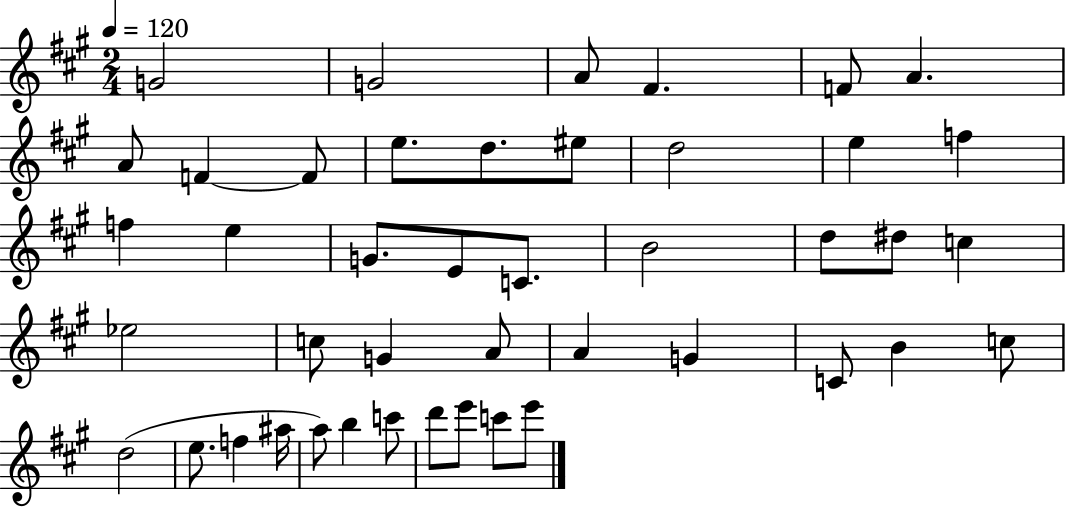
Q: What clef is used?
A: treble